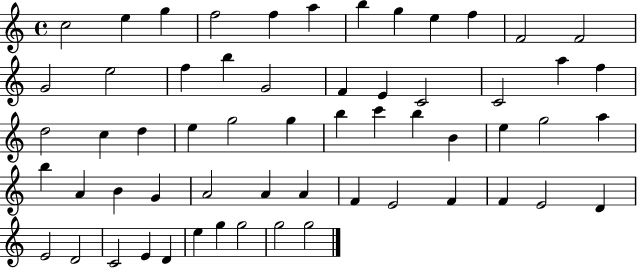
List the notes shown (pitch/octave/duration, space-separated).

C5/h E5/q G5/q F5/h F5/q A5/q B5/q G5/q E5/q F5/q F4/h F4/h G4/h E5/h F5/q B5/q G4/h F4/q E4/q C4/h C4/h A5/q F5/q D5/h C5/q D5/q E5/q G5/h G5/q B5/q C6/q B5/q B4/q E5/q G5/h A5/q B5/q A4/q B4/q G4/q A4/h A4/q A4/q F4/q E4/h F4/q F4/q E4/h D4/q E4/h D4/h C4/h E4/q D4/q E5/q G5/q G5/h G5/h G5/h